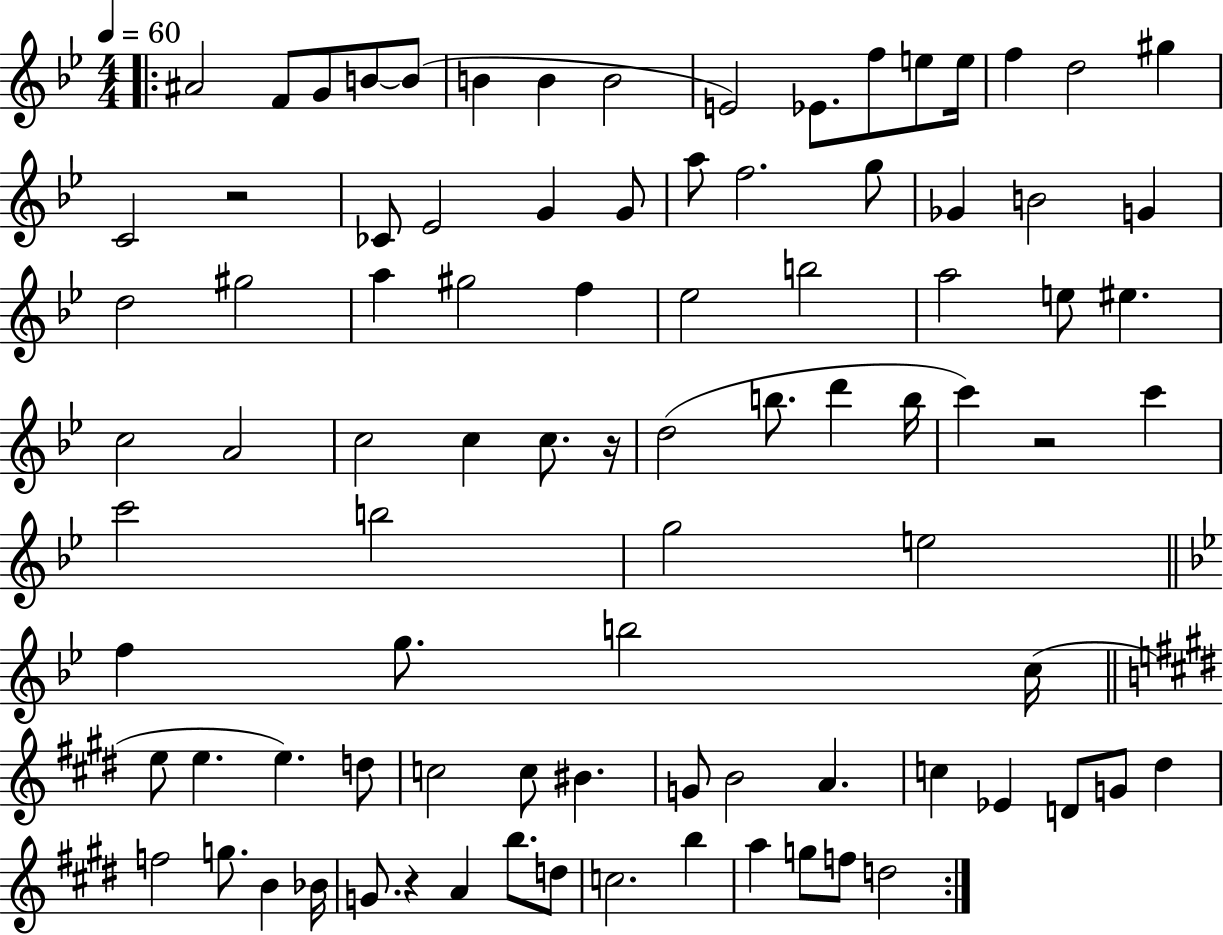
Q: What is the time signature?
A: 4/4